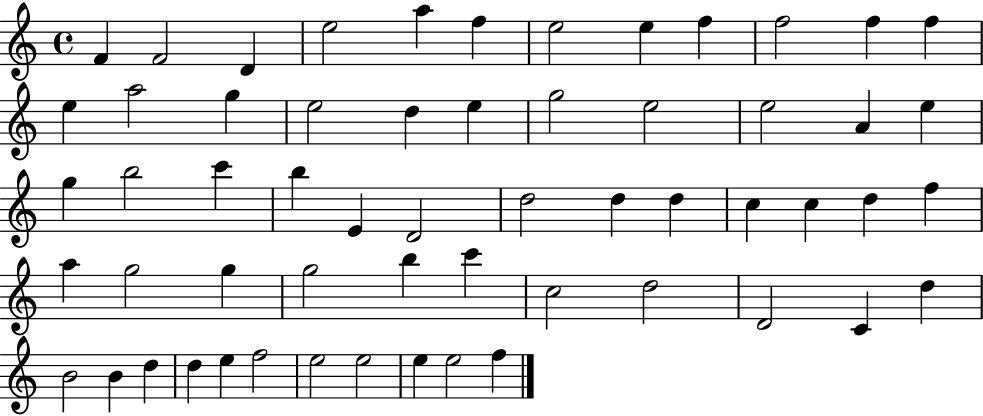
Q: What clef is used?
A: treble